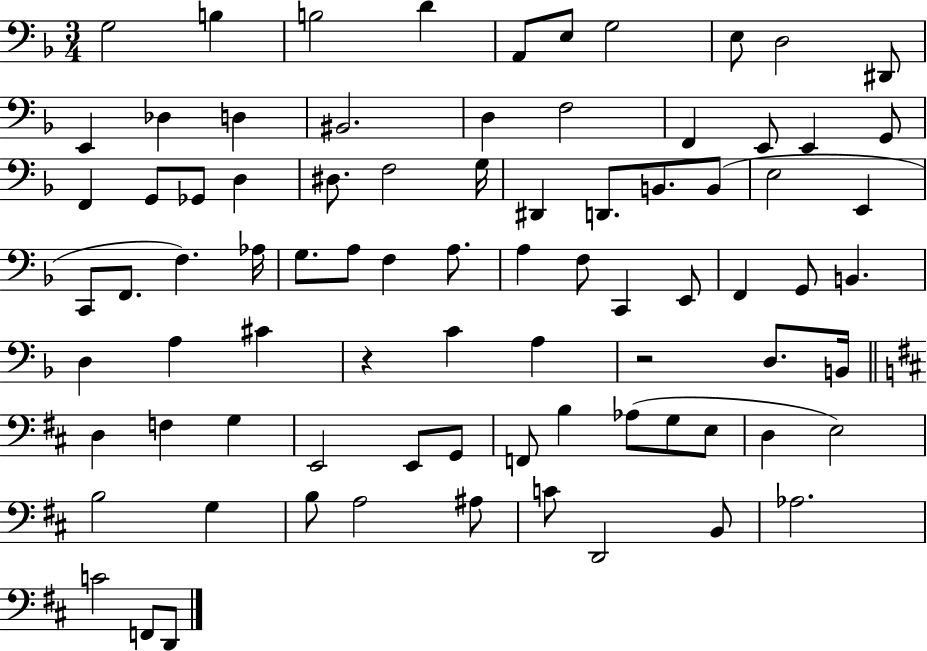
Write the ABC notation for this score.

X:1
T:
M:3/4
L:1/8
K:F clef=bass
G,4 =B,2 | =B,4 D2 | A,, E, G,4 | E, D,4 ^D,, |
E,,2 _D,2 =D,2 | ^B,,6 | D,2 F,4 | F,,2 E,, E,,2 G,, |
F,,2 G,, _G,, D,2 | ^D,3/2 F,4 G,/2 | ^D,,2 =D,,3/2 =B,,3/2 (=B,, | E,4 E,,2 |
C,, F,,3/2 F,3) _A,/2 | G,3/2 A, F,2 A,3/2 | A,2 F, C,,2 E,, | F,,2 G,, =B,,3 |
D,2 A,2 ^C2 | z2 C2 A,2 | z4 D,3/2 =B,,/2 ||
K:D clef=bass
D,2 =F,2 G,2 | E,,4 E,, G,, | =F,, B,2 (_A, G, E, | D,2 E,4) |
B,4 G,2 | B, A,4 ^A, | =C D,,4 B,, | _A,6 |
=C4 =F,, D,, |]